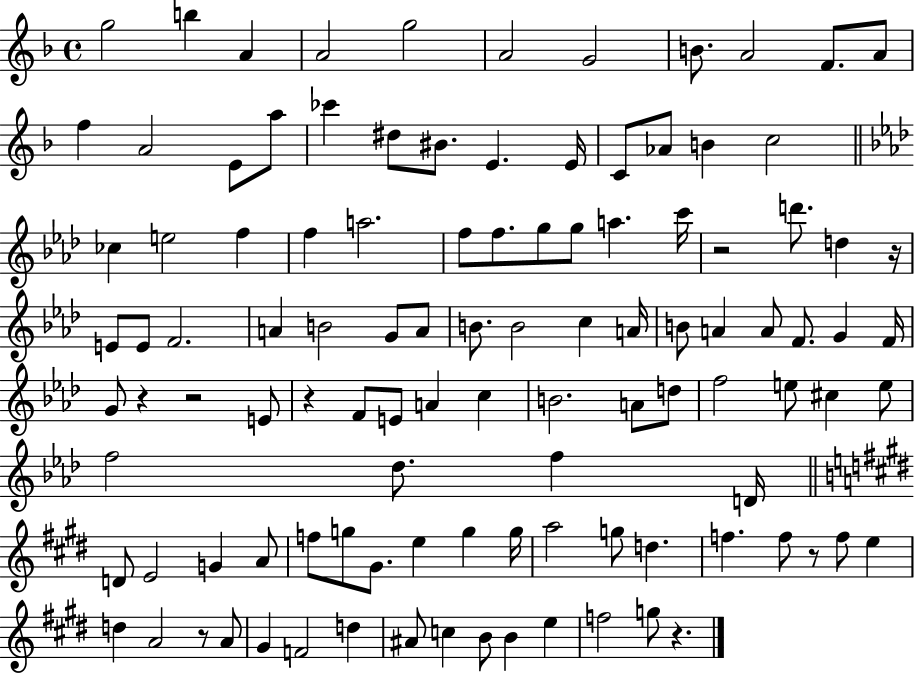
X:1
T:
M:C
L:1/8
K:F
g4 =b2 A2 | A4 g4 | A4 G4 | =B3/2 A4 F3/2 A |
f2 A4 E a | _c'2 ^d ^B3/2 E3 E/2 | C _A =B2 c4 ||
K:Fm
_c2 =e4 f2 | f2 =a6 | f f3/2 g g =a3 c'/2 | z4 =d'3/2 =d2 z/2 |
=E =E F6 | =A2 =B4 G =A | =B3/2 =B4 c2 =A/2 | =B =A2 =A F3/2 G2 F/2 |
G z2 z4 =E | z2 F =E =A2 c2 | =B6 =A =d | f4 =e ^c2 =e |
f4 d3/2 f2 =D/2 ||
K:E
=D E4 =G2 A | =f =g ^G3/2 e2 =g2 =g/2 | a4 =g =d3 | =f3 =f z =f e2 |
=d2 A4 z A | G2 =F4 =d2 | ^A =c2 B B2 e2 | =f4 =g z3 |]